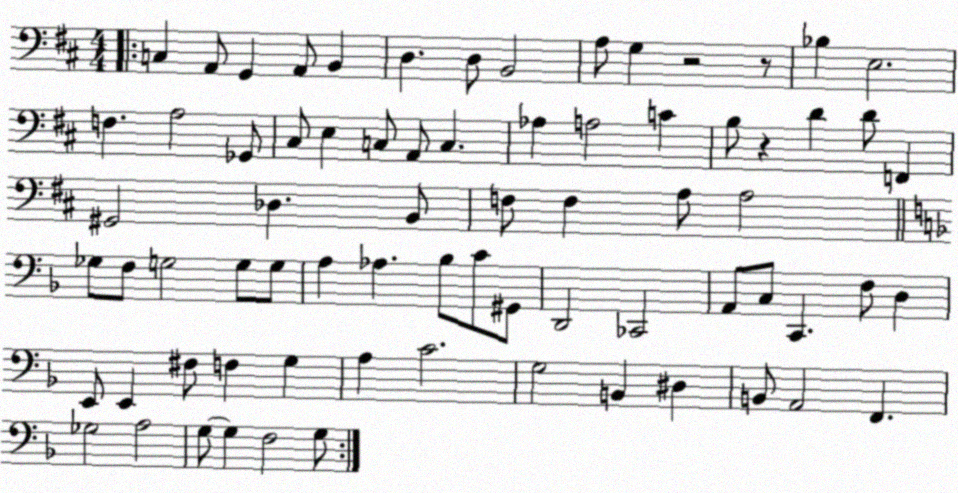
X:1
T:
M:4/4
L:1/8
K:D clef=bass
|: =C,2 A,, G,,2 A,, B,,2 | D,3 D, B,,4 | A, G,2 z4 z | _B,2 E,6 |
=F,3 A,4 _G,, | C, E,2 =C, A,, =C,3 | _A,2 =A,4 =C2 | B, z2 D2 D =F,,2 |
^G,,4 _D,3 B,, | =F, =F,2 A, A,4 ||
K:F clef=bass
_G, F, =G,4 =G, =G, | A,2 _A,3 B, C ^G,, | D,,4 _C,,4 | A,, C, C,,3 F, D,2 |
E,, E,,2 ^F, =F,2 G,2 | A,2 C6 | G,4 =B,,2 ^D,2 | =B,, A,,4 F,,3 |
_G,4 A,4 | G,- G,2 F,4 G, :|